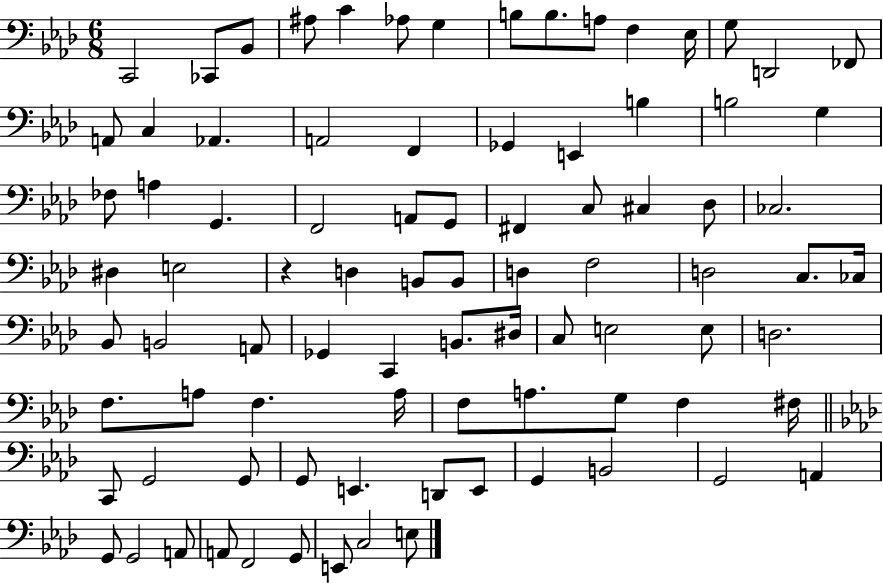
C2/h Cb2/e Bb2/e A#3/e C4/q Ab3/e G3/q B3/e B3/e. A3/e F3/q Eb3/s G3/e D2/h Fb2/e A2/e C3/q Ab2/q. A2/h F2/q Gb2/q E2/q B3/q B3/h G3/q Fb3/e A3/q G2/q. F2/h A2/e G2/e F#2/q C3/e C#3/q Db3/e Cb3/h. D#3/q E3/h R/q D3/q B2/e B2/e D3/q F3/h D3/h C3/e. Cb3/s Bb2/e B2/h A2/e Gb2/q C2/q B2/e. D#3/s C3/e E3/h E3/e D3/h. F3/e. A3/e F3/q. A3/s F3/e A3/e. G3/e F3/q F#3/s C2/e G2/h G2/e G2/e E2/q. D2/e E2/e G2/q B2/h G2/h A2/q G2/e G2/h A2/e A2/e F2/h G2/e E2/e C3/h E3/e